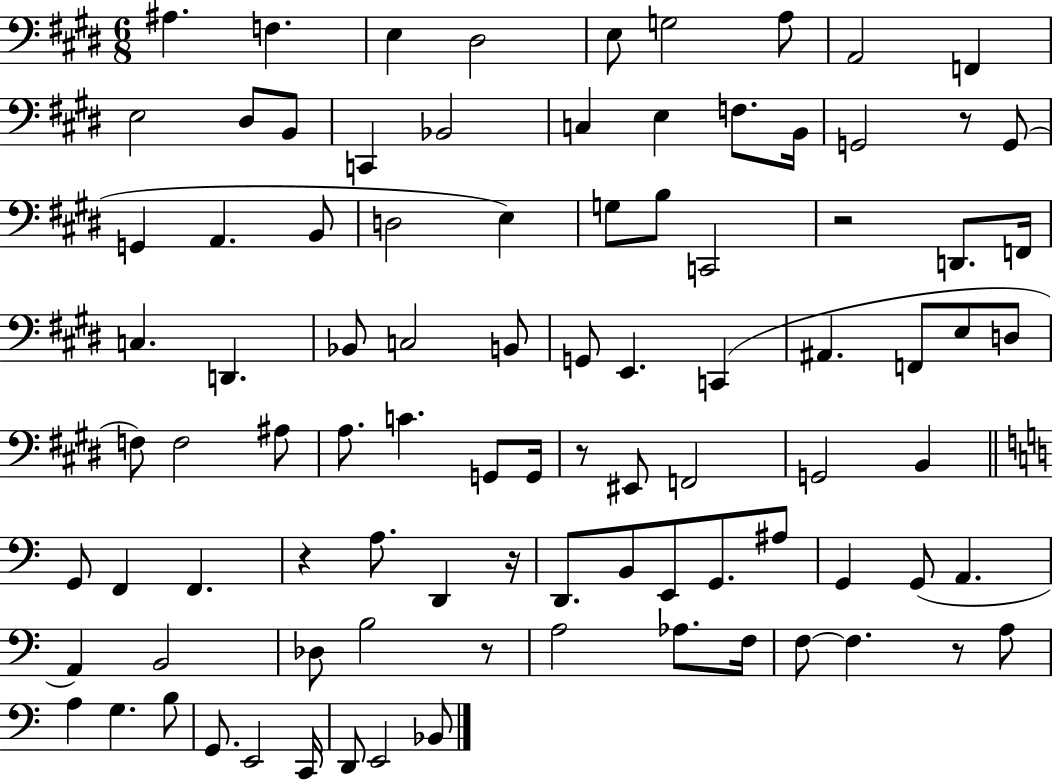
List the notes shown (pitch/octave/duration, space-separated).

A#3/q. F3/q. E3/q D#3/h E3/e G3/h A3/e A2/h F2/q E3/h D#3/e B2/e C2/q Bb2/h C3/q E3/q F3/e. B2/s G2/h R/e G2/e G2/q A2/q. B2/e D3/h E3/q G3/e B3/e C2/h R/h D2/e. F2/s C3/q. D2/q. Bb2/e C3/h B2/e G2/e E2/q. C2/q A#2/q. F2/e E3/e D3/e F3/e F3/h A#3/e A3/e. C4/q. G2/e G2/s R/e E#2/e F2/h G2/h B2/q G2/e F2/q F2/q. R/q A3/e. D2/q R/s D2/e. B2/e E2/e G2/e. A#3/e G2/q G2/e A2/q. A2/q B2/h Db3/e B3/h R/e A3/h Ab3/e. F3/s F3/e F3/q. R/e A3/e A3/q G3/q. B3/e G2/e. E2/h C2/s D2/e E2/h Bb2/e